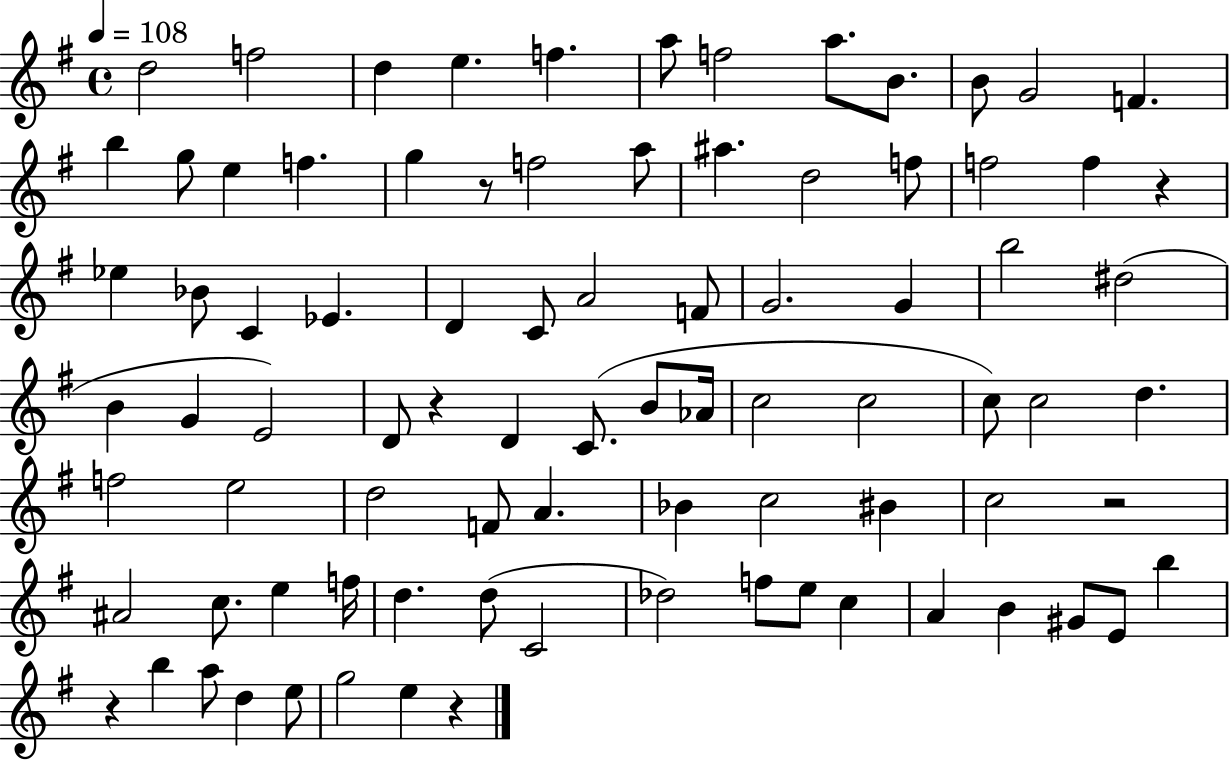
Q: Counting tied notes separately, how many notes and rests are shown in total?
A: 86